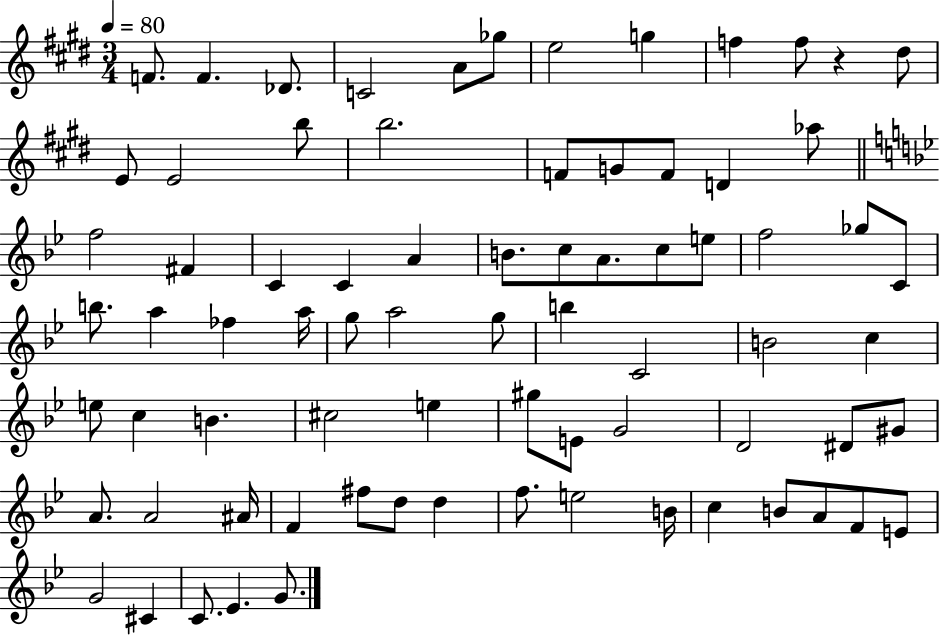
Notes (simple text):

F4/e. F4/q. Db4/e. C4/h A4/e Gb5/e E5/h G5/q F5/q F5/e R/q D#5/e E4/e E4/h B5/e B5/h. F4/e G4/e F4/e D4/q Ab5/e F5/h F#4/q C4/q C4/q A4/q B4/e. C5/e A4/e. C5/e E5/e F5/h Gb5/e C4/e B5/e. A5/q Fb5/q A5/s G5/e A5/h G5/e B5/q C4/h B4/h C5/q E5/e C5/q B4/q. C#5/h E5/q G#5/e E4/e G4/h D4/h D#4/e G#4/e A4/e. A4/h A#4/s F4/q F#5/e D5/e D5/q F5/e. E5/h B4/s C5/q B4/e A4/e F4/e E4/e G4/h C#4/q C4/e. Eb4/q. G4/e.